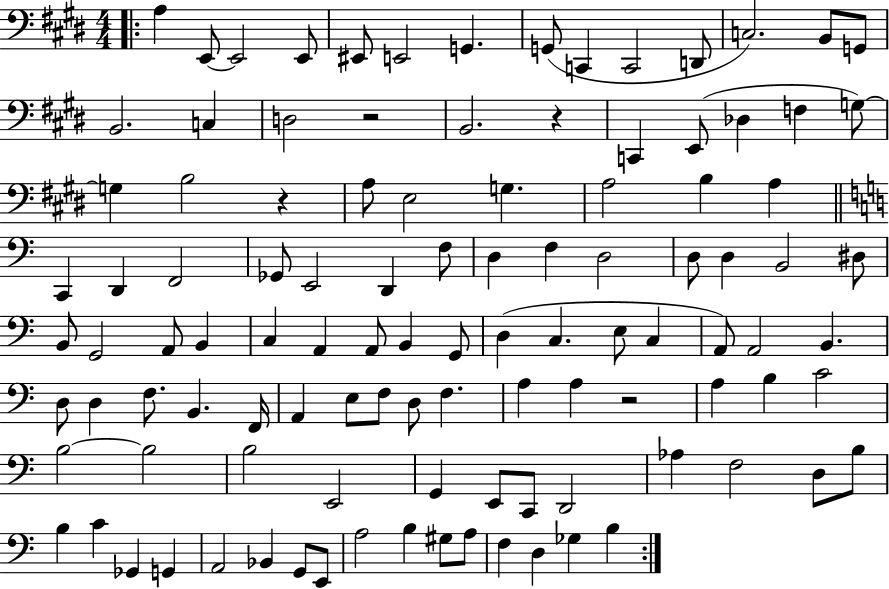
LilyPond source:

{
  \clef bass
  \numericTimeSignature
  \time 4/4
  \key e \major
  \repeat volta 2 { \bar ".|:" a4 e,8~ e,2 e,8 | eis,8 e,2 g,4. | g,8( c,4 c,2 d,8 | c2.) b,8 g,8 | \break b,2. c4 | d2 r2 | b,2. r4 | c,4 e,8( des4 f4 g8~) | \break g4 b2 r4 | a8 e2 g4. | a2 b4 a4 | \bar "||" \break \key c \major c,4 d,4 f,2 | ges,8 e,2 d,4 f8 | d4 f4 d2 | d8 d4 b,2 dis8 | \break b,8 g,2 a,8 b,4 | c4 a,4 a,8 b,4 g,8 | d4( c4. e8 c4 | a,8) a,2 b,4. | \break d8 d4 f8. b,4. f,16 | a,4 e8 f8 d8 f4. | a4 a4 r2 | a4 b4 c'2 | \break b2~ b2 | b2 e,2 | g,4 e,8 c,8 d,2 | aes4 f2 d8 b8 | \break b4 c'4 ges,4 g,4 | a,2 bes,4 g,8 e,8 | a2 b4 gis8 a8 | f4 d4 ges4 b4 | \break }
}